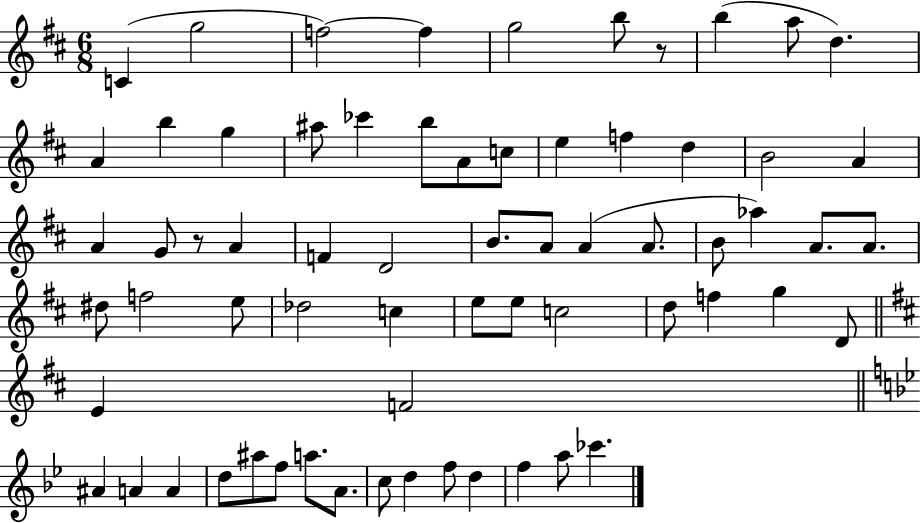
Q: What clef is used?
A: treble